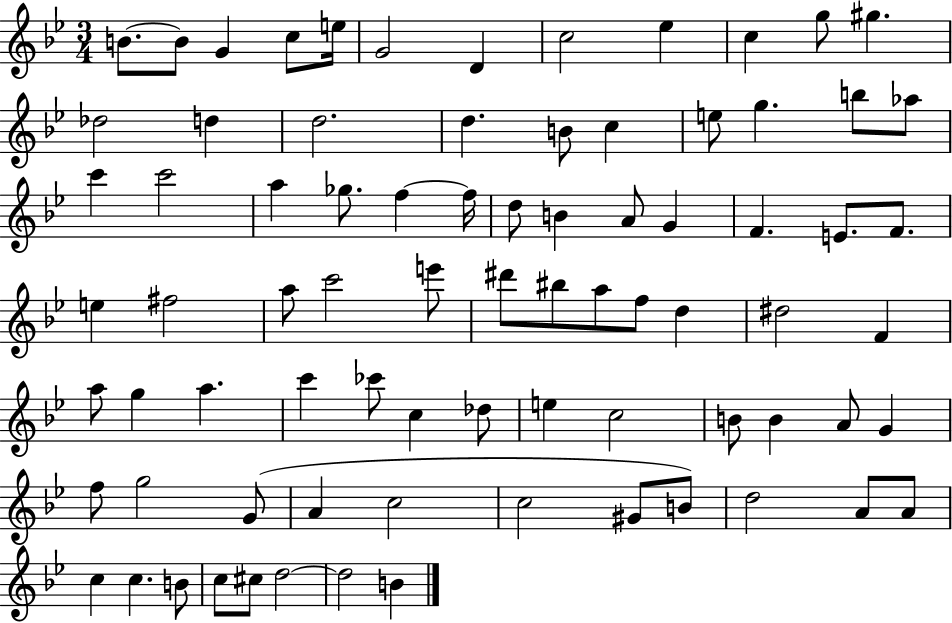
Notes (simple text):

B4/e. B4/e G4/q C5/e E5/s G4/h D4/q C5/h Eb5/q C5/q G5/e G#5/q. Db5/h D5/q D5/h. D5/q. B4/e C5/q E5/e G5/q. B5/e Ab5/e C6/q C6/h A5/q Gb5/e. F5/q F5/s D5/e B4/q A4/e G4/q F4/q. E4/e. F4/e. E5/q F#5/h A5/e C6/h E6/e D#6/e B#5/e A5/e F5/e D5/q D#5/h F4/q A5/e G5/q A5/q. C6/q Cb6/e C5/q Db5/e E5/q C5/h B4/e B4/q A4/e G4/q F5/e G5/h G4/e A4/q C5/h C5/h G#4/e B4/e D5/h A4/e A4/e C5/q C5/q. B4/e C5/e C#5/e D5/h D5/h B4/q